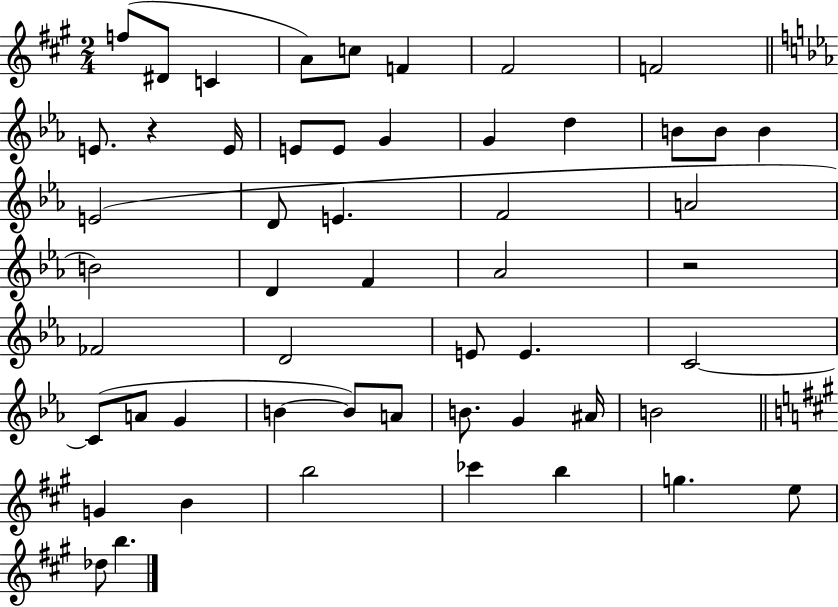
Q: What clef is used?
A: treble